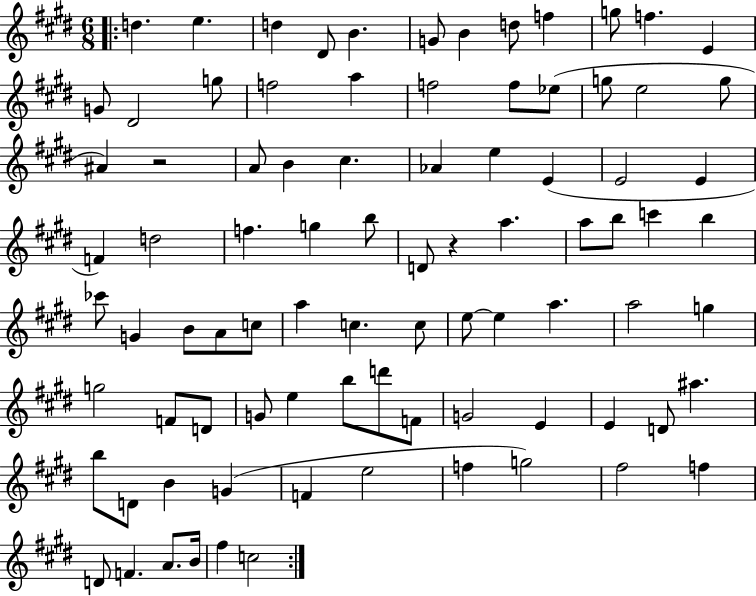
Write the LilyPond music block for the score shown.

{
  \clef treble
  \numericTimeSignature
  \time 6/8
  \key e \major
  \repeat volta 2 { \bar ".|:" d''4. e''4. | d''4 dis'8 b'4. | g'8 b'4 d''8 f''4 | g''8 f''4. e'4 | \break g'8 dis'2 g''8 | f''2 a''4 | f''2 f''8 ees''8( | g''8 e''2 g''8 | \break ais'4) r2 | a'8 b'4 cis''4. | aes'4 e''4 e'4( | e'2 e'4 | \break f'4) d''2 | f''4. g''4 b''8 | d'8 r4 a''4. | a''8 b''8 c'''4 b''4 | \break ces'''8 g'4 b'8 a'8 c''8 | a''4 c''4. c''8 | e''8~ e''4 a''4. | a''2 g''4 | \break g''2 f'8 d'8 | g'8 e''4 b''8 d'''8 f'8 | g'2 e'4 | e'4 d'8 ais''4. | \break b''8 d'8 b'4 g'4( | f'4 e''2 | f''4 g''2) | fis''2 f''4 | \break d'8 f'4. a'8. b'16 | fis''4 c''2 | }
}